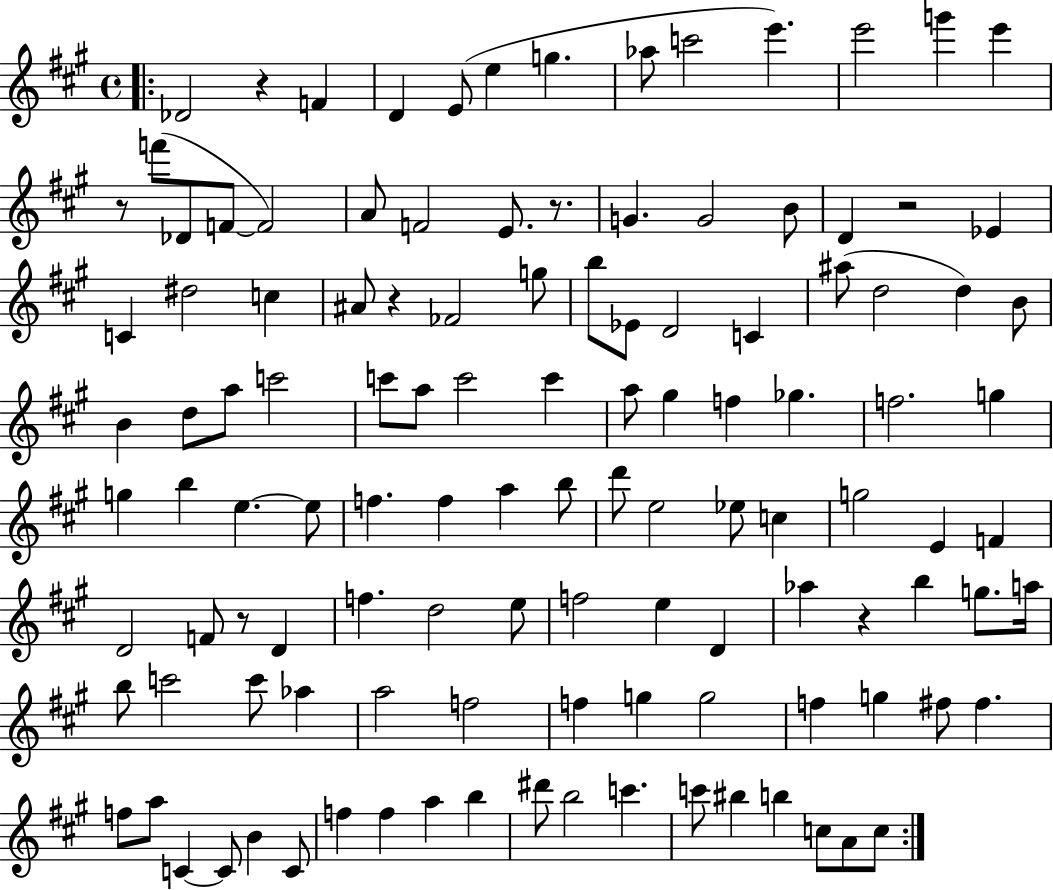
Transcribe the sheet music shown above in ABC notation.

X:1
T:
M:C
L:1/8
K:A
|: _D4 z2 =F2 | D2 (E e2 =g3 | _a =c'4 e'3) | e'4 =g'2 e'2 |
z (=f' _D =F- =F4) | A =F4 E3/2 z3/2 | =G3 =G4 B | D2 z4 _E2 |
=C2 ^d4 =c2 | ^A z2 _F4 =g | b _E D4 =C2 | (^a d4 d2) B |
B2 d a =c'4 | =c' a =c'4 =c'2 | a g2 =f2 _g3 | =f6 =g2 |
=g2 b2 e3- e | =f3 =f2 a2 b | d' e4 _e =c2 | =g4 E2 =F2 |
D4 =F z D2 | =f3 d4 e | =f4 e2 D2 | _a2 z2 b2 =g3/2 =a/2 |
b =c'4 =c' _a2 | a4 =f4 | =f2 =g2 =g4 | =f2 =g2 ^f ^f3 |
=f a =C2- =C B2 =C | =f2 =f2 a2 b2 | ^d' b4 =c'3 | =c' ^b2 =b2 =c A =c :|